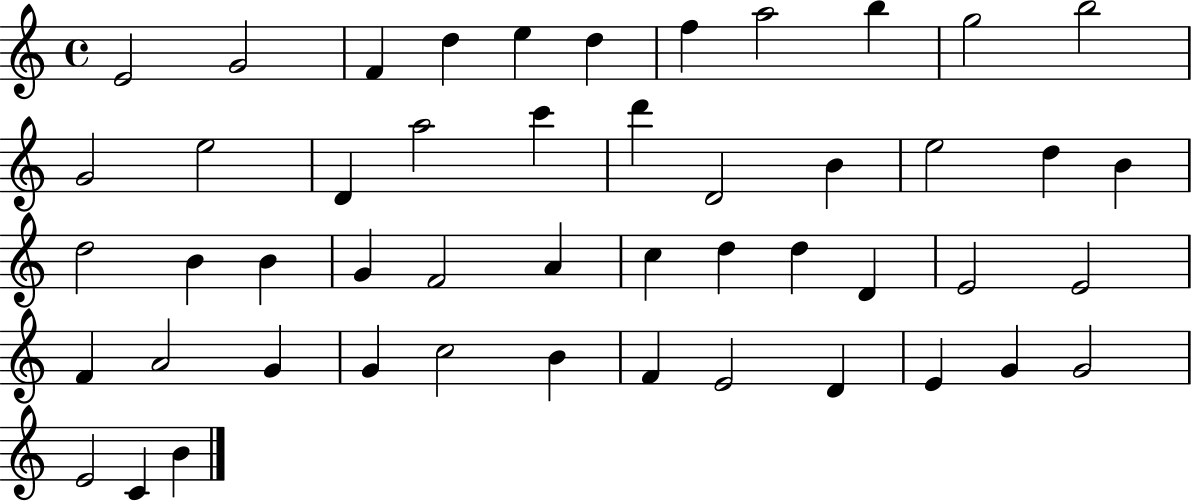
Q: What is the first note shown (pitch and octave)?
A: E4